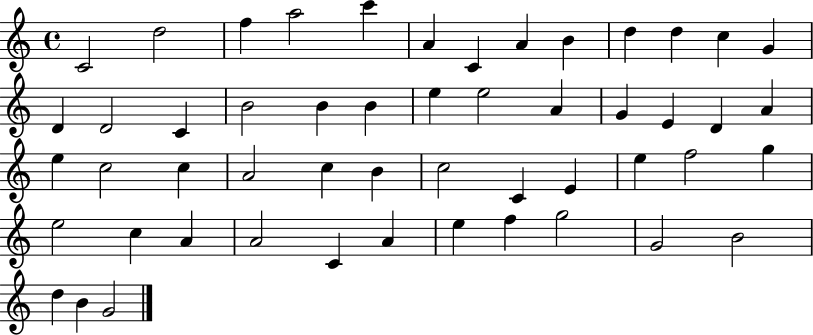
C4/h D5/h F5/q A5/h C6/q A4/q C4/q A4/q B4/q D5/q D5/q C5/q G4/q D4/q D4/h C4/q B4/h B4/q B4/q E5/q E5/h A4/q G4/q E4/q D4/q A4/q E5/q C5/h C5/q A4/h C5/q B4/q C5/h C4/q E4/q E5/q F5/h G5/q E5/h C5/q A4/q A4/h C4/q A4/q E5/q F5/q G5/h G4/h B4/h D5/q B4/q G4/h